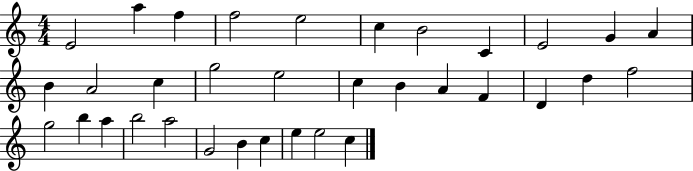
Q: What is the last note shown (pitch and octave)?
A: C5